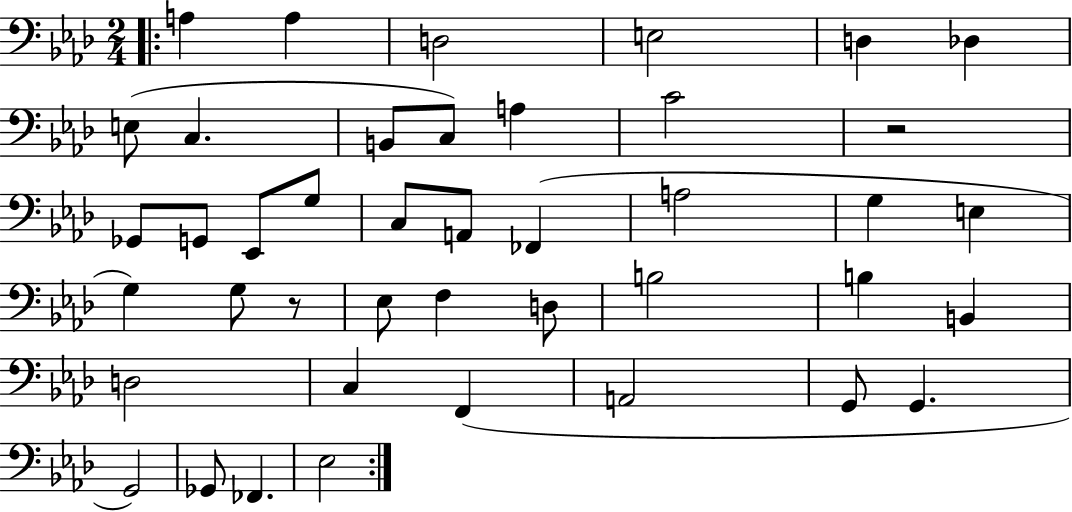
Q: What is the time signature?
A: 2/4